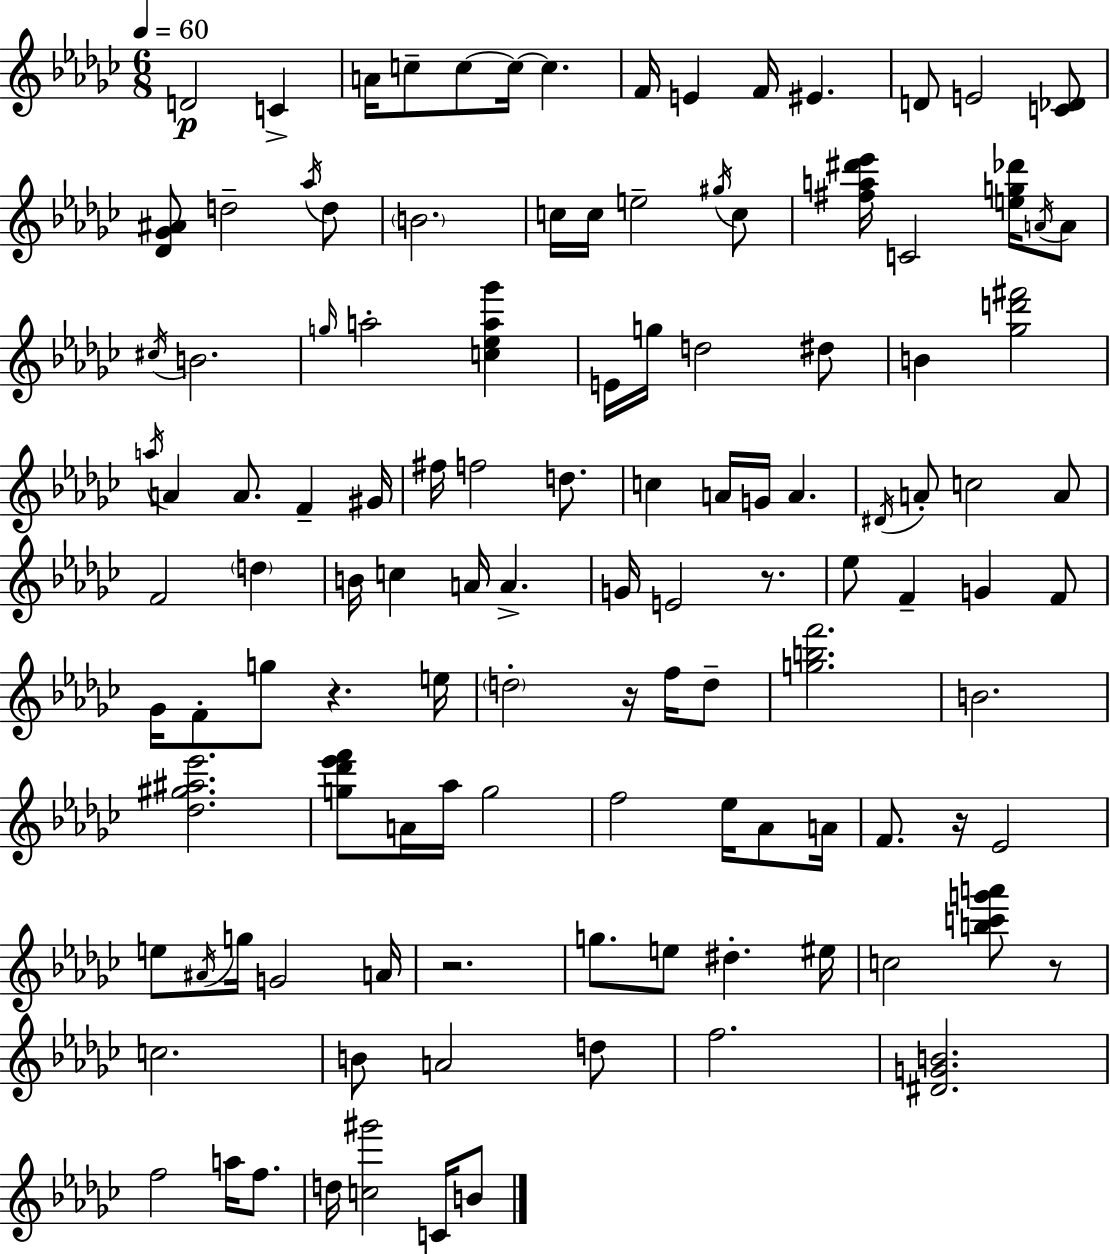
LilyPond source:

{
  \clef treble
  \numericTimeSignature
  \time 6/8
  \key ees \minor
  \tempo 4 = 60
  d'2\p c'4-> | a'16 c''8-- c''8~ c''16~ c''4. | f'16 e'4 f'16 eis'4. | d'8 e'2 <c' des'>8 | \break <des' ges' ais'>8 d''2-- \acciaccatura { aes''16 } d''8 | \parenthesize b'2. | c''16 c''16 e''2-- \acciaccatura { gis''16 } c''8 | <fis'' a'' dis''' ees'''>16 c'2 <e'' g'' des'''>16 \acciaccatura { a'16 } a'8 | \break \acciaccatura { cis''16 } b'2. | \grace { g''16 } a''2-. <c'' ees'' a'' ges'''>4 | e'16 g''16 d''2 dis''8 | b'4 <ges'' d''' fis'''>2 | \break \acciaccatura { a''16 } a'4 a'8. f'4-- gis'16 | fis''16 f''2 d''8. | c''4 a'16 g'16 a'4. | \acciaccatura { dis'16 } a'8-. c''2 a'8 | \break f'2 \parenthesize d''4 | b'16 c''4 a'16 a'4.-> | g'16 e'2 r8. | ees''8 f'4-- g'4 f'8 | \break ges'16 f'8-. g''8 r4. e''16 | \parenthesize d''2-. r16 f''16 d''8-- | <g'' b'' f'''>2. | b'2. | \break <des'' gis'' ais'' ees'''>2. | <g'' des''' ees''' f'''>8 a'16 aes''16 g''2 | f''2 ees''16 aes'8 a'16 | f'8. r16 ees'2 | \break e''8 \acciaccatura { ais'16 } g''16 g'2 a'16 | r2. | g''8. e''8 dis''4.-. eis''16 | c''2 <b'' c''' g''' a'''>8 r8 | \break c''2. | b'8 a'2 d''8 | f''2. | <dis' g' b'>2. | \break f''2 a''16 f''8. | d''16 <c'' gis'''>2 c'16 b'8 | \bar "|."
}